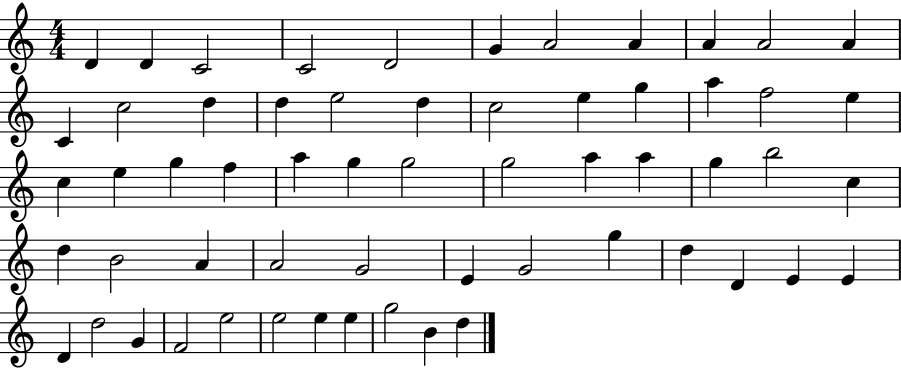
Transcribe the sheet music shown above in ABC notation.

X:1
T:
M:4/4
L:1/8
K:C
D2 D2 C4 | C4 D4 | G2 A4 A2 | A2 A4 A2 |
C2 c4 d2 | d2 e4 d2 | c4 e2 g2 | a2 f4 e2 |
c2 e2 g2 f2 | a2 g2 g4 | g4 a2 a2 | g2 b4 c2 |
d2 B4 A2 | A4 G4 | E2 G4 g2 | d2 D2 E2 E2 |
D2 d4 G2 | F4 e4 | e4 e2 e2 | g4 B2 d2 |]